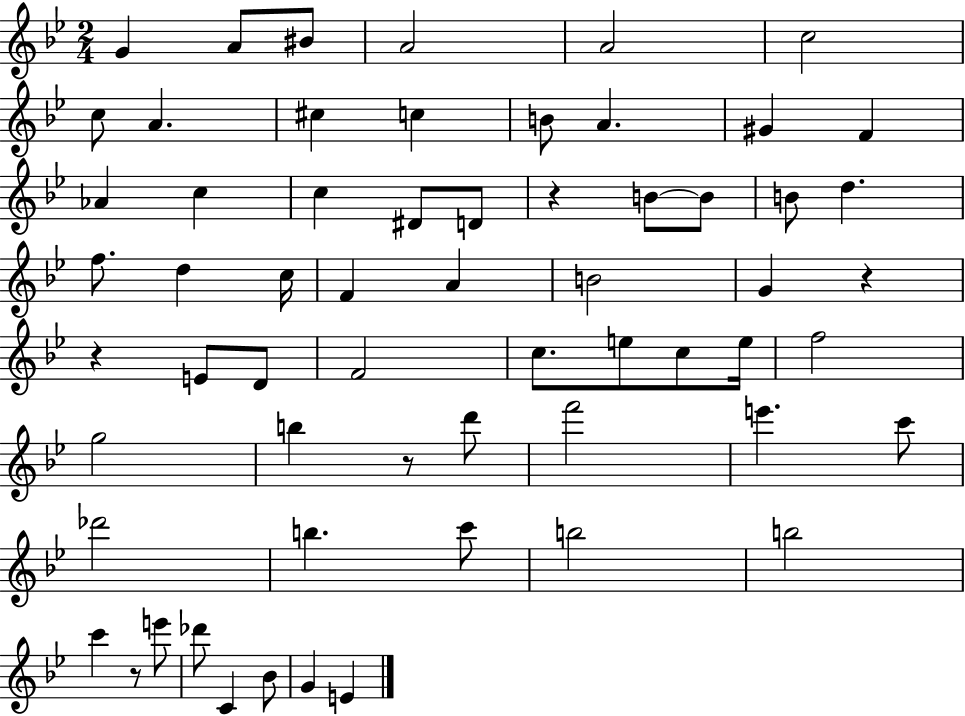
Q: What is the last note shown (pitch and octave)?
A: E4